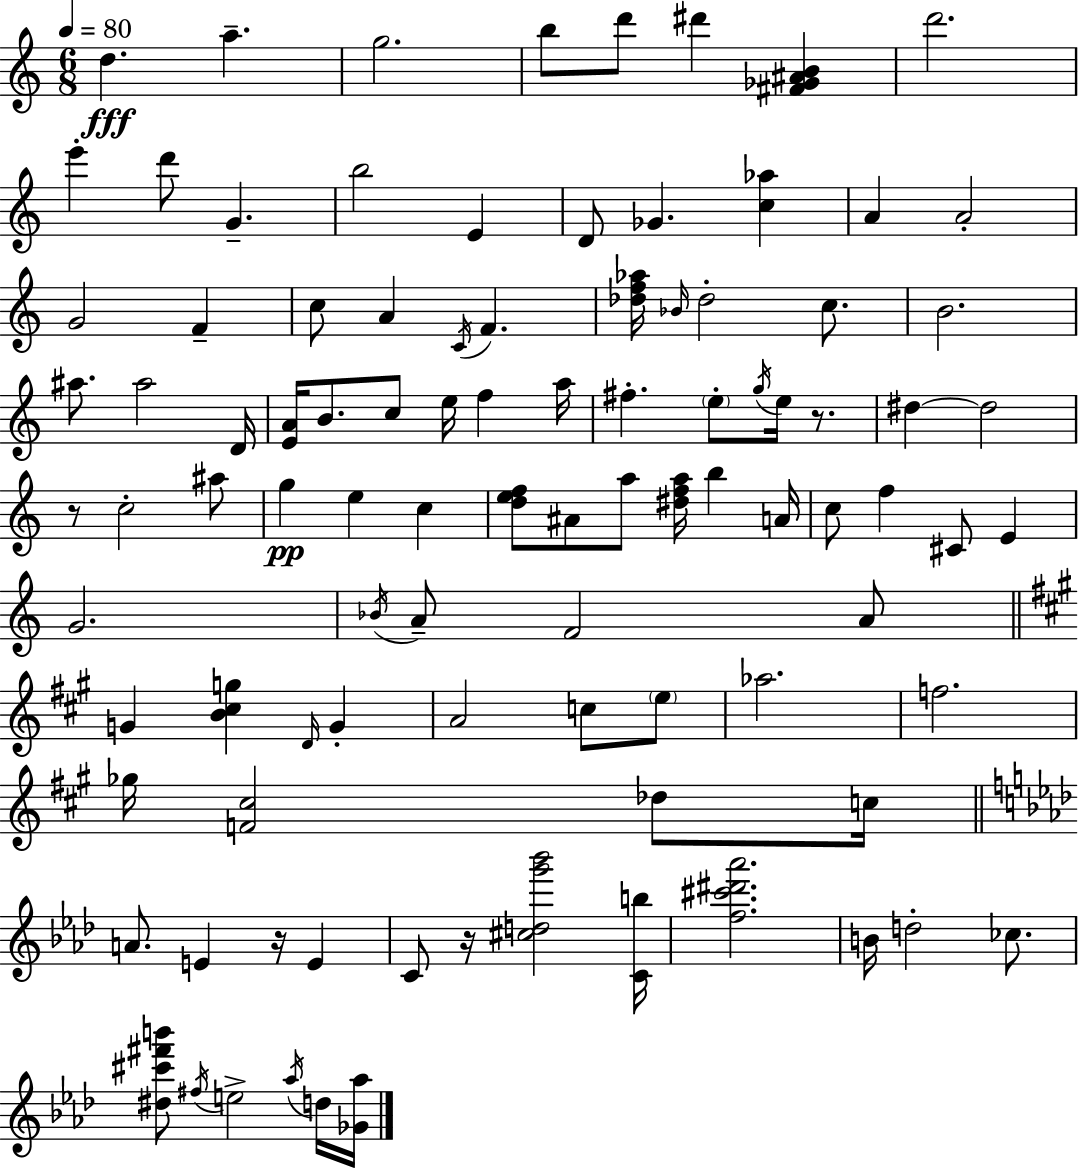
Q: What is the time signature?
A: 6/8